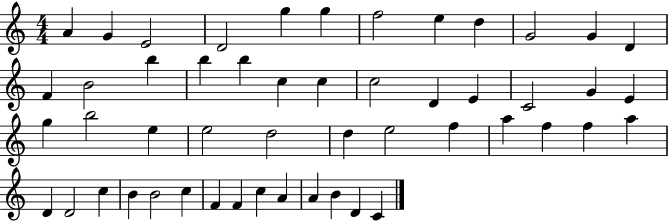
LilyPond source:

{
  \clef treble
  \numericTimeSignature
  \time 4/4
  \key c \major
  a'4 g'4 e'2 | d'2 g''4 g''4 | f''2 e''4 d''4 | g'2 g'4 d'4 | \break f'4 b'2 b''4 | b''4 b''4 c''4 c''4 | c''2 d'4 e'4 | c'2 g'4 e'4 | \break g''4 b''2 e''4 | e''2 d''2 | d''4 e''2 f''4 | a''4 f''4 f''4 a''4 | \break d'4 d'2 c''4 | b'4 b'2 c''4 | f'4 f'4 c''4 a'4 | a'4 b'4 d'4 c'4 | \break \bar "|."
}